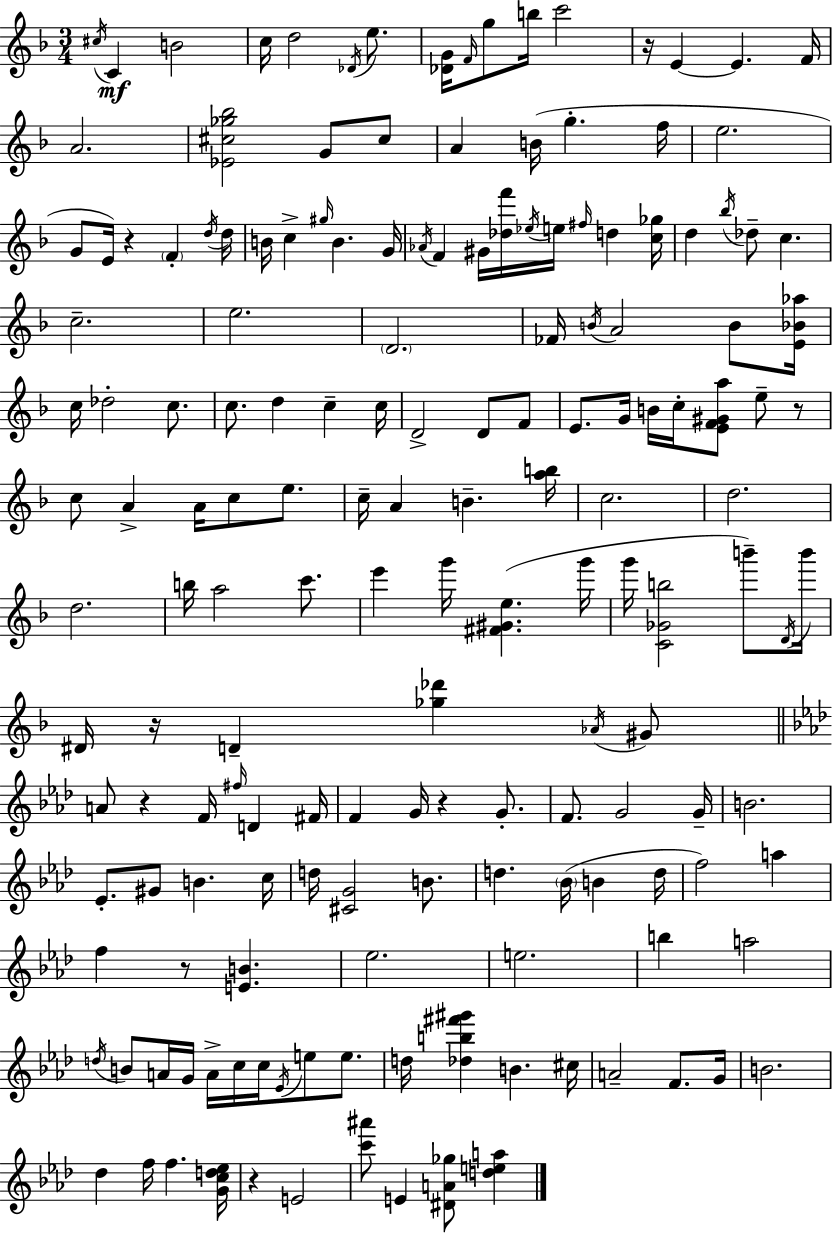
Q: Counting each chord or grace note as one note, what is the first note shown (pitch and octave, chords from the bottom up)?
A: C#5